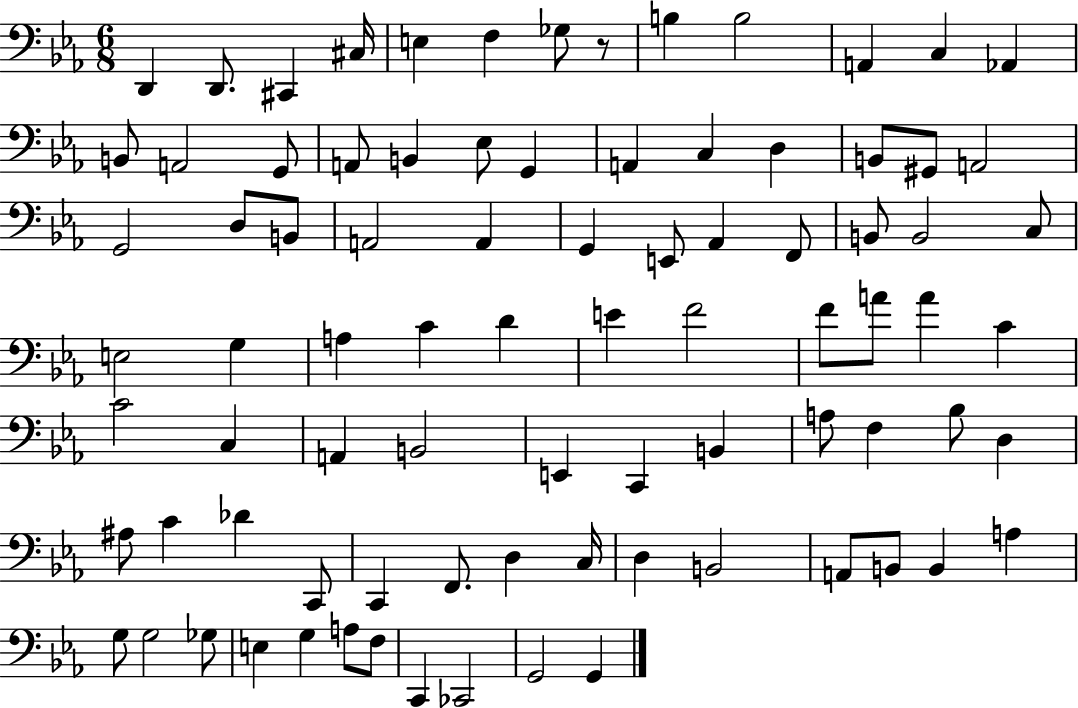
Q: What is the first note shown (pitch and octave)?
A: D2